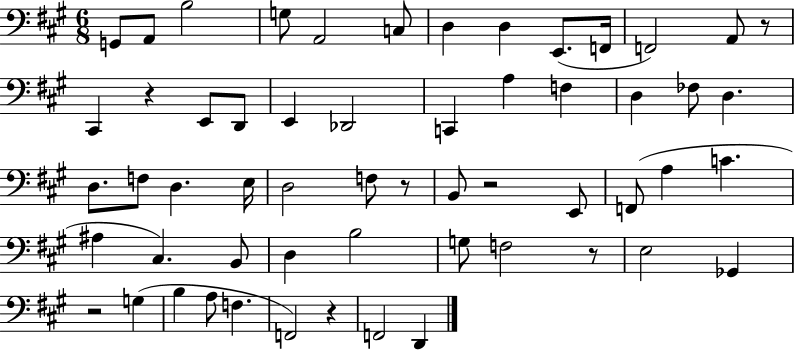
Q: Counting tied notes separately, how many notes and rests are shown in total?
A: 57